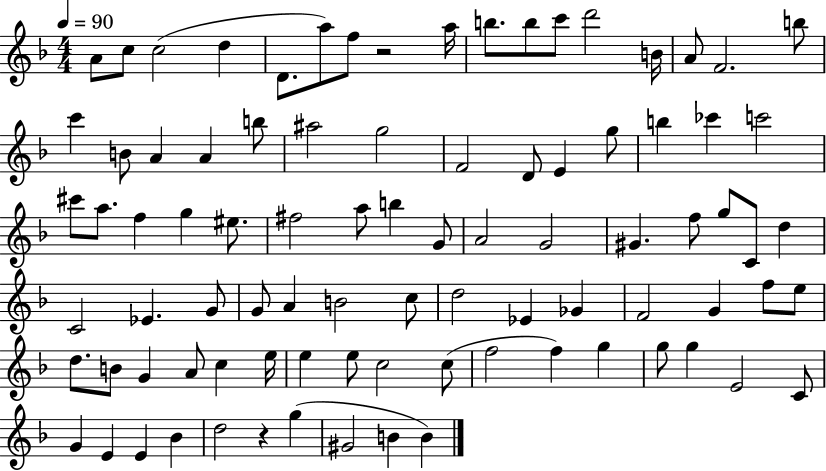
{
  \clef treble
  \numericTimeSignature
  \time 4/4
  \key f \major
  \tempo 4 = 90
  a'8 c''8 c''2( d''4 | d'8. a''8) f''8 r2 a''16 | b''8. b''8 c'''8 d'''2 b'16 | a'8 f'2. b''8 | \break c'''4 b'8 a'4 a'4 b''8 | ais''2 g''2 | f'2 d'8 e'4 g''8 | b''4 ces'''4 c'''2 | \break cis'''8 a''8. f''4 g''4 eis''8. | fis''2 a''8 b''4 g'8 | a'2 g'2 | gis'4. f''8 g''8 c'8 d''4 | \break c'2 ees'4. g'8 | g'8 a'4 b'2 c''8 | d''2 ees'4 ges'4 | f'2 g'4 f''8 e''8 | \break d''8. b'8 g'4 a'8 c''4 e''16 | e''4 e''8 c''2 c''8( | f''2 f''4) g''4 | g''8 g''4 e'2 c'8 | \break g'4 e'4 e'4 bes'4 | d''2 r4 g''4( | gis'2 b'4 b'4) | \bar "|."
}